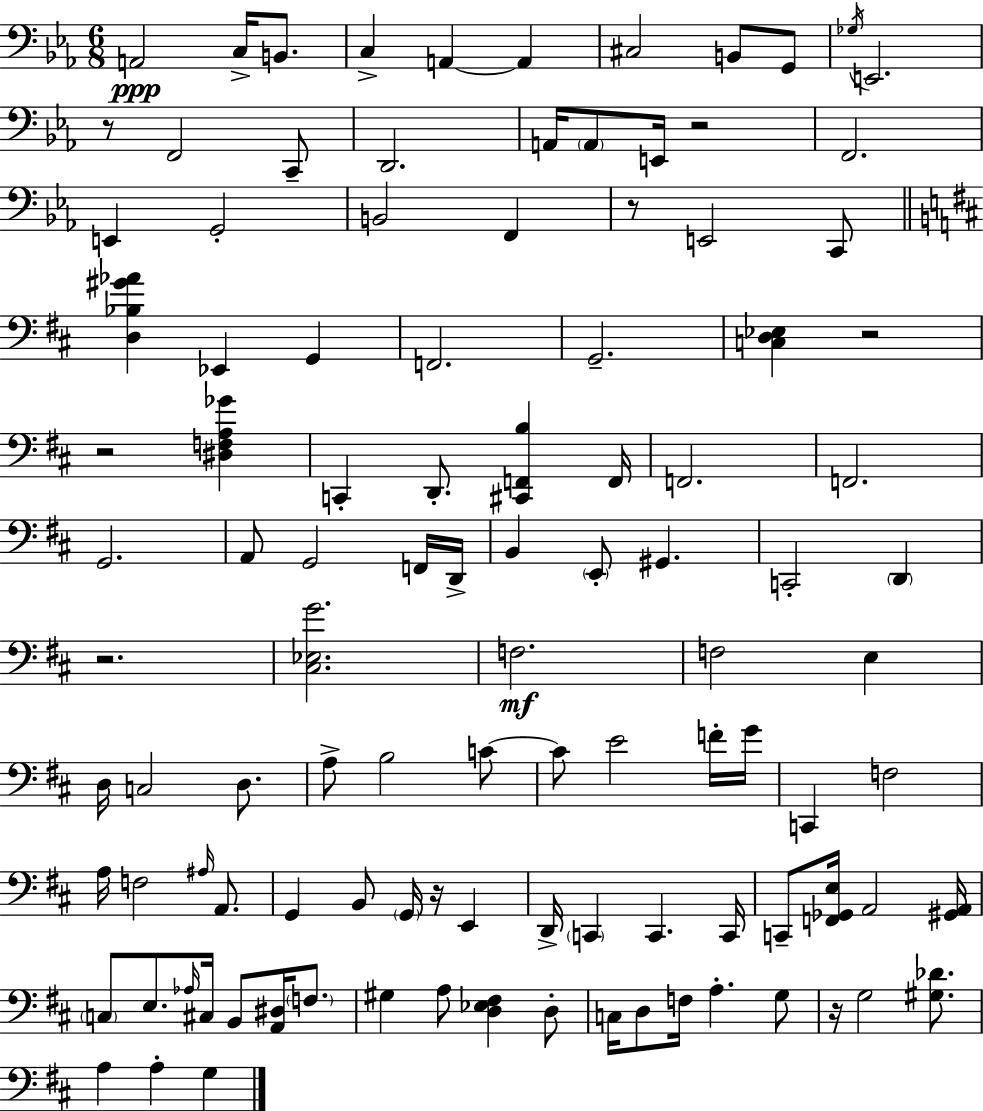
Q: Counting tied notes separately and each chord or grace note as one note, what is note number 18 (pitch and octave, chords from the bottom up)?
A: F2